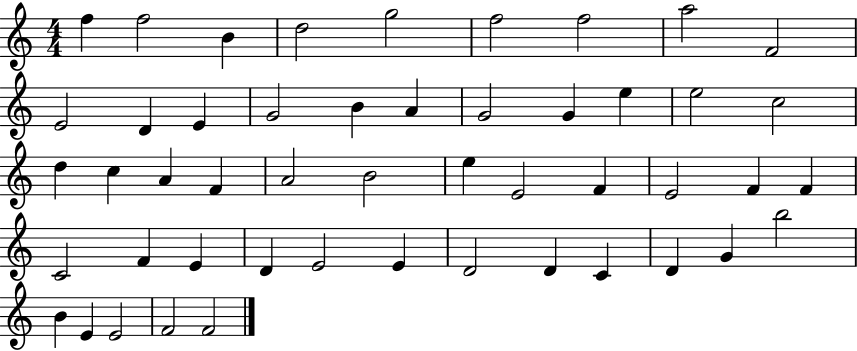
F5/q F5/h B4/q D5/h G5/h F5/h F5/h A5/h F4/h E4/h D4/q E4/q G4/h B4/q A4/q G4/h G4/q E5/q E5/h C5/h D5/q C5/q A4/q F4/q A4/h B4/h E5/q E4/h F4/q E4/h F4/q F4/q C4/h F4/q E4/q D4/q E4/h E4/q D4/h D4/q C4/q D4/q G4/q B5/h B4/q E4/q E4/h F4/h F4/h